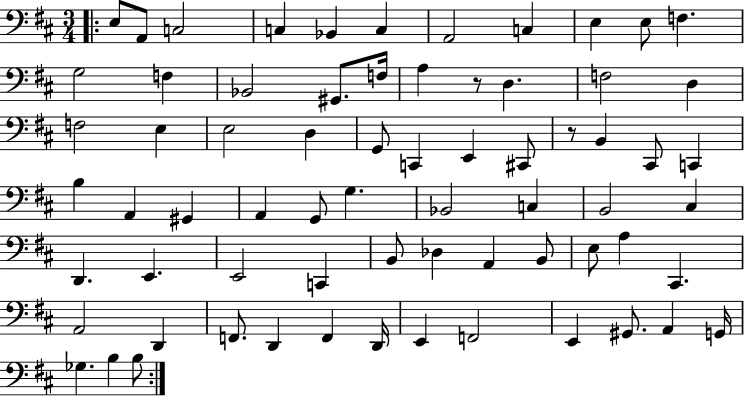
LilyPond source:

{
  \clef bass
  \numericTimeSignature
  \time 3/4
  \key d \major
  \repeat volta 2 { \bar ".|:" e8 a,8 c2 | c4 bes,4 c4 | a,2 c4 | e4 e8 f4. | \break g2 f4 | bes,2 gis,8. f16 | a4 r8 d4. | f2 d4 | \break f2 e4 | e2 d4 | g,8 c,4 e,4 cis,8 | r8 b,4 cis,8 c,4 | \break b4 a,4 gis,4 | a,4 g,8 g4. | bes,2 c4 | b,2 cis4 | \break d,4. e,4. | e,2 c,4 | b,8 des4 a,4 b,8 | e8 a4 cis,4. | \break a,2 d,4 | f,8. d,4 f,4 d,16 | e,4 f,2 | e,4 gis,8. a,4 g,16 | \break ges4. b4 b8 | }
}